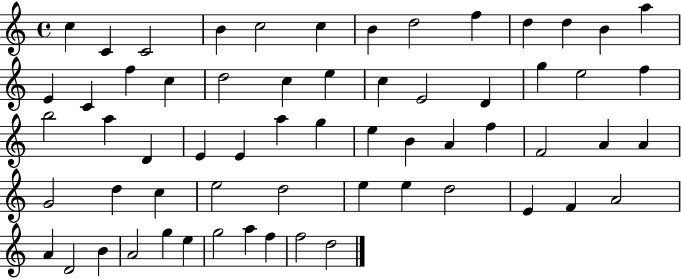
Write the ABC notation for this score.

X:1
T:
M:C
L:1/8
K:C
c2 C2 C4 | B2 c4 c2 | B2 d4 f2 | d2 d2 B2 a2 |
E2 C2 f2 c2 | d4 c2 e2 | c2 E4 D2 | g2 e4 f2 |
b4 a2 D2 | E2 E2 a2 g2 | e2 B2 A2 f2 | F4 A2 A2 |
G4 d2 c2 | e4 d4 | e2 e2 d4 | E2 F2 A4 |
A2 D4 B2 | A4 g2 e2 | g4 a2 f2 | f4 d4 |]